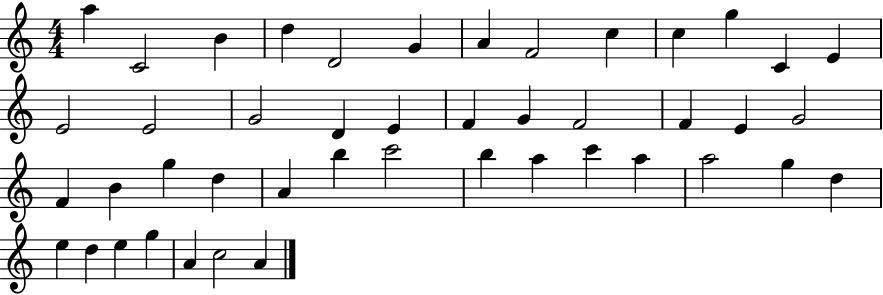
A5/q C4/h B4/q D5/q D4/h G4/q A4/q F4/h C5/q C5/q G5/q C4/q E4/q E4/h E4/h G4/h D4/q E4/q F4/q G4/q F4/h F4/q E4/q G4/h F4/q B4/q G5/q D5/q A4/q B5/q C6/h B5/q A5/q C6/q A5/q A5/h G5/q D5/q E5/q D5/q E5/q G5/q A4/q C5/h A4/q